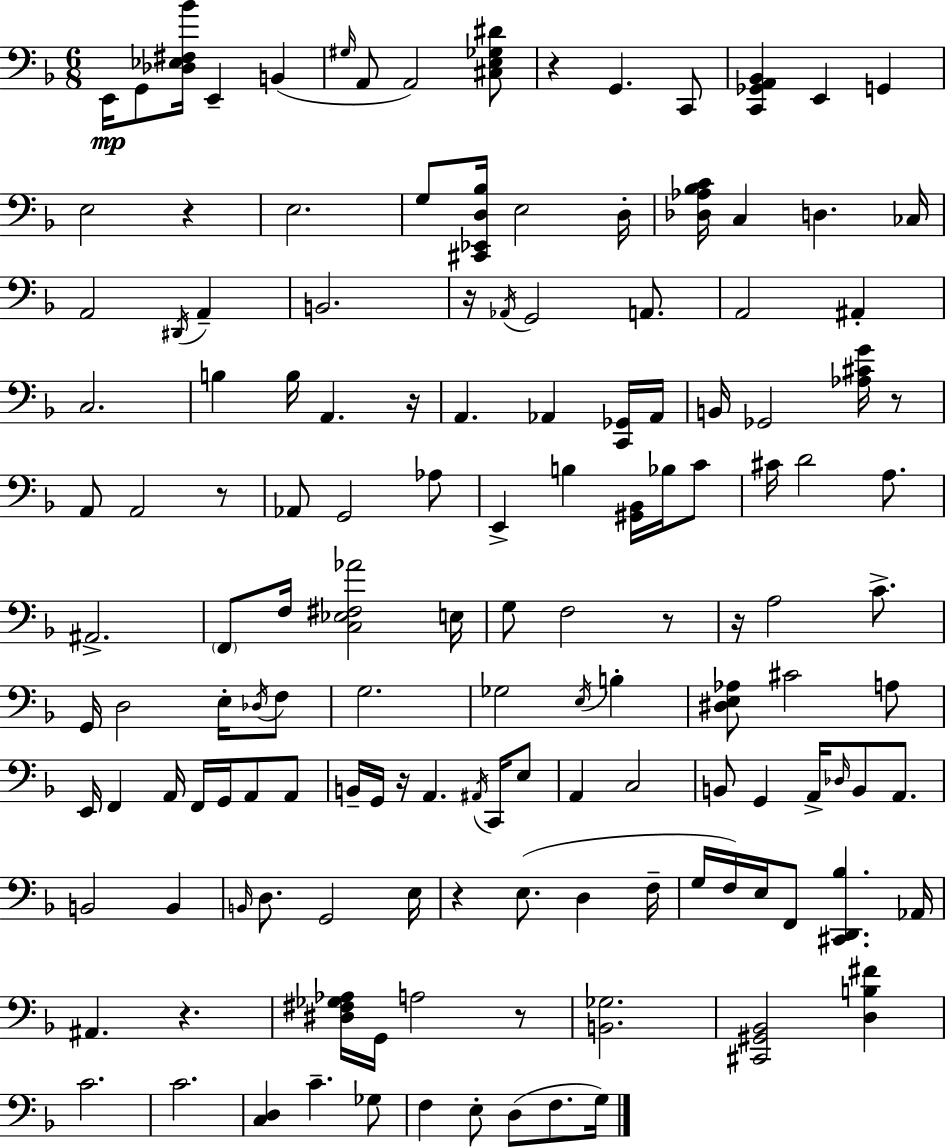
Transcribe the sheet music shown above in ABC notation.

X:1
T:
M:6/8
L:1/8
K:Dm clef=bass
!mp!E,,/2 G,, [_D,_E,^F,B]/2 !tenuto!=E,,2 (=B,,2 | {^G,/2} A,, A,,4) [^C,E,_G,^D] | z2 G,,3 C,, | [C,,_G,,A,,B,,]2 E,,2 =G,,2 |
E,4 z2 | E,6 | G, [^C,,_E,,D,B,]/2 =E,4 .D,/2 | [_D,_A,B,C]/2 C,2 =D,3 _C,/2 |
A,,4 {/^D,,/2} !tenuto!A,,2 | =B,,6 | z/2 {/_A,,/2} G,,4 =A,,3/2 | A,,4 .^A,,2 |
C,6 | =B,2 =B,/2 A,,3 z/2 | A,,3 _A,,2 [C,,_G,,]/2 _A,,/2 | =B,,/2 _G,,4 [_A,^C=G]/2 z |
A,, A,,4 z | _A,, G,,4 _A, | !accent!E,,2 =B,2 [^G,,_B,,]/2 _B,/2 C | ^C/2 D4 A,3/2 |
!accent!^A,,6 | F,, F,/2 [C,_E,^F,_A]4 =E,/2 | G, F,4 z | z/2 A,4 !accent!C3/2 |
G,,/2 D,4 .E,/2 {/_D,/2} F, | G,6 | _G,4 {/E,/2} .=B,2 | [^D,E,_A,] ^C4 =A, |
E,,/2 F,,2 A,,/2 F,,/2 G,,/2 A,, A,, | !tenuto!=B,,/2 G,,/2 z/2 A,,3 {/^A,,/2} C,,/2 E, | A,,2 C,4 | =B,, G,,2 !accent!A,,/2 {_D,/2} =B,, A,,3/2 |
=B,,4 =B,,2 | {=B,,/2} D,3/2 G,,4 E,/2 | z2 (E,3/2 D,2 !tenuto!F,/2 | G,/2 F,/2) E,/2 F,, [^C,,D,,B,]3 _A,,/2 |
^A,,3 z3 | [^D,^F,_G,_A,]/2 =G,,/2 =A,4 z | [=B,,_G,]6 | [^C,,^G,,B,,]4 [D,=B,^F]2 |
C6 | C6 | [C,D,]2 !tenuto!C3 _G, | F,2 .E, (D, F,3/2 G,/2) |]